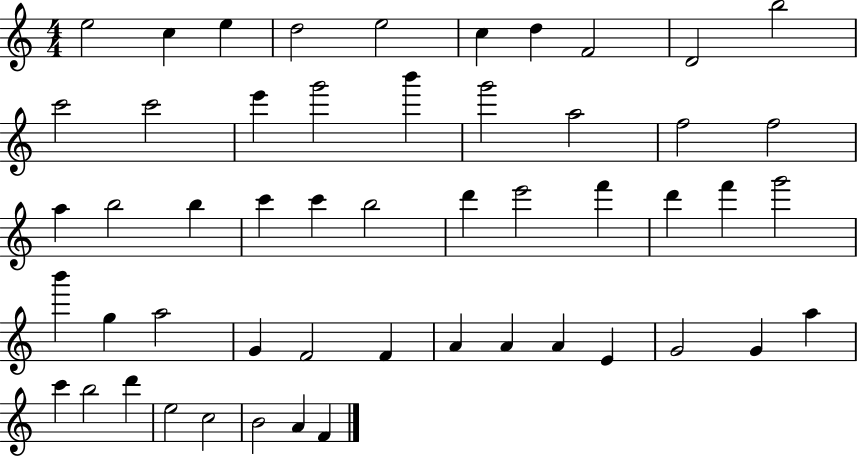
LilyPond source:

{
  \clef treble
  \numericTimeSignature
  \time 4/4
  \key c \major
  e''2 c''4 e''4 | d''2 e''2 | c''4 d''4 f'2 | d'2 b''2 | \break c'''2 c'''2 | e'''4 g'''2 b'''4 | g'''2 a''2 | f''2 f''2 | \break a''4 b''2 b''4 | c'''4 c'''4 b''2 | d'''4 e'''2 f'''4 | d'''4 f'''4 g'''2 | \break b'''4 g''4 a''2 | g'4 f'2 f'4 | a'4 a'4 a'4 e'4 | g'2 g'4 a''4 | \break c'''4 b''2 d'''4 | e''2 c''2 | b'2 a'4 f'4 | \bar "|."
}